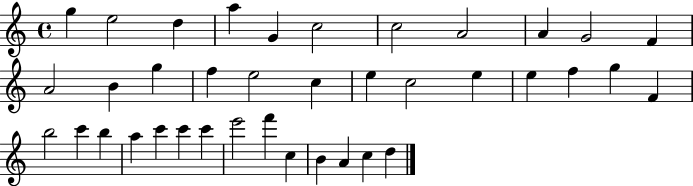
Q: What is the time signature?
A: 4/4